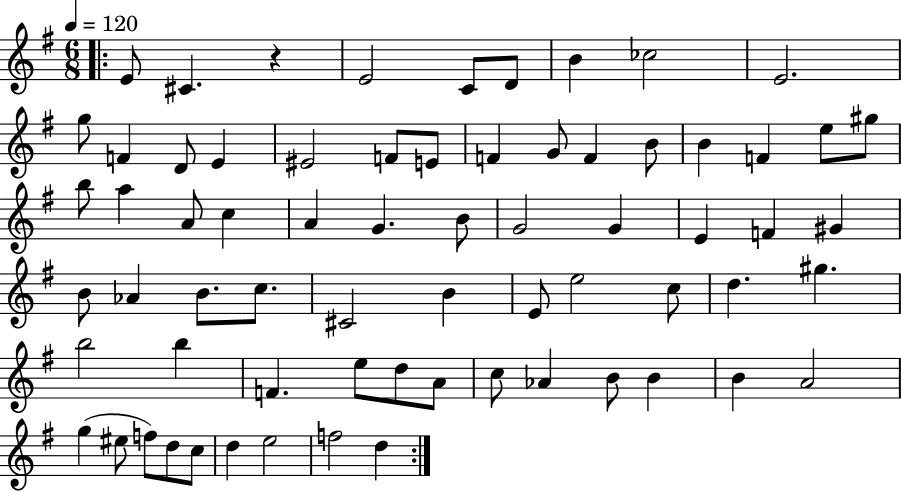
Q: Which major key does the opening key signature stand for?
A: G major